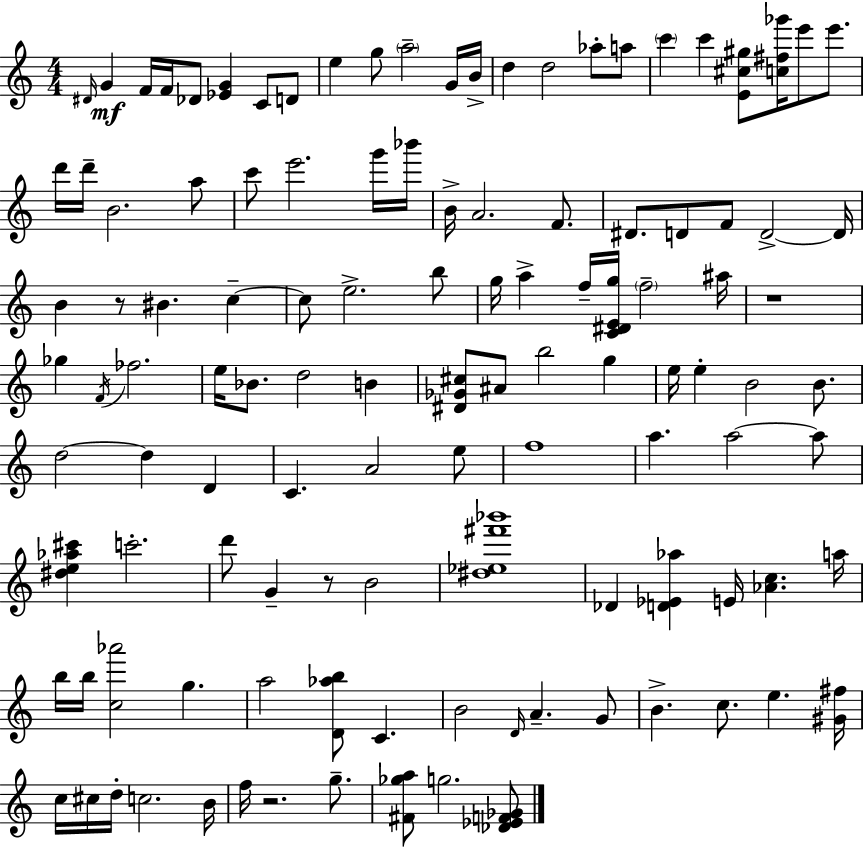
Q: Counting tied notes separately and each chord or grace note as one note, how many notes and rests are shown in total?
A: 116